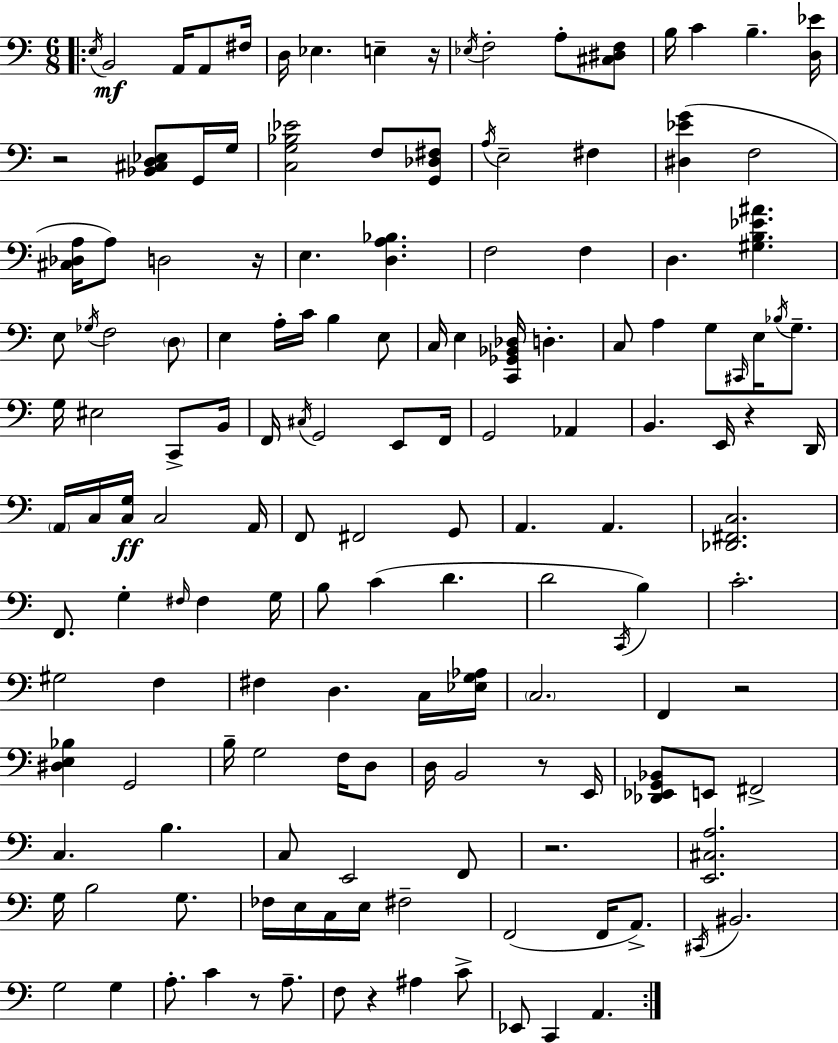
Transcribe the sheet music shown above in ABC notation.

X:1
T:
M:6/8
L:1/8
K:C clef=bass
|: {/E,/2} !mf!B,,4 A,,/2 A,, ^F,/2 | D,/2 _E,3 !tenuto!=E,2 z/2 | {/_E,/2} .F,4 .A, [^C,^D,F,] | B,/2 C2 !tenuto!B,3 [D,_E]/2 |
z4 [_B,,^C,D,_E,] G,,/2 G,/2 | [C,G,_B,_E]4 F, [G,,_D,^F,] | {/A,/2} !tenuto!E,4 ^F,2 | ([^D,_EG]2 F,4 |
[^C,_D,A,]/2 A,) =D,4 z/2 | E,3 [D,A,_B,]3 | F,4 F,2 | D,3 [^G,B,_E^A]3 |
E, {/_G,/2} F,4 D, | E,2 .A,/2 C/2 B,2 E, | C,/2 E,2 [C,,_G,,_B,,_D,]/2 .=D,3 | C, A,2 G, {^C,,/2} E,/2 {/_B,/2} !tenuto!G,3/2 |
G,/2 ^E,4 !accent!C,, B,,/2 | F,,/2 {/^C,/2} G,,4 E,, F,,/2 | G,,4 _A,,2 | B,,3 E,,/2 z2 D,,/2 |
A,,/2 C,/2 !ff![C,G,]/2 C,4 A,,/2 | F,, ^F,,4 G,, | A,,3 A,,3 | [_D,,^F,,C,]6 |
F,,3/2 .G,2 {^F,/2} ^F,2 G,/2 | B, (C2 D3 | D4 {/C,,/2} B,2) | .C6 |
^G,4 F,2 | ^F,2 D,3 C,/2 [_E,G,_A,]/2 | C,6 | F,,2 z4 |
[^D,E,_B,]2 G,,4 | !tenuto!B,/2 G,4 F,/2 D, | D,/2 B,,4 z E,,/2 | [_D,,_E,,G,,_B,,] =E,, !accent!^F,,4 |
C,3 B,3 | C, E,,4 F,, | z6 | [E,,^C,A,]6 |
G,/2 B,4 G,3/2 | _F,/2 E,/2 C,/2 E,/2 !tenuto!^F,4 | (F,,4 F,,/2 !accent!A,,3/2) | {/^C,,/2} ^B,,6 |
G,4 G,2 | .A,3/2 C2 z !tenuto!A,3/2 | F, z2 ^A,2 !accent!C | _E,, C,,2 A,,3 :|